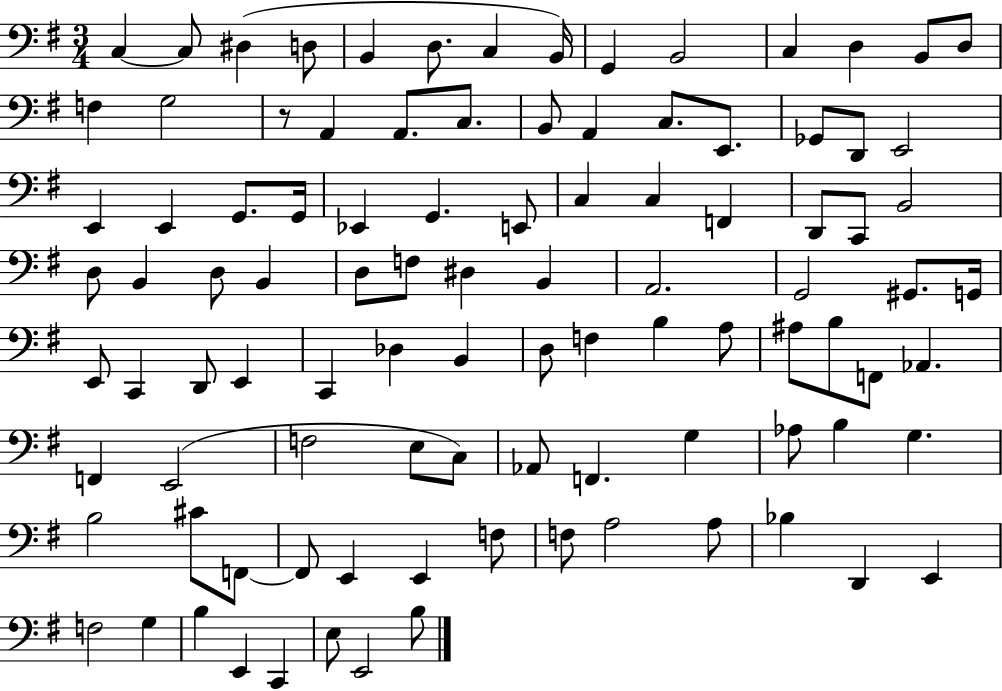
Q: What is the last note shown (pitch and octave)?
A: B3